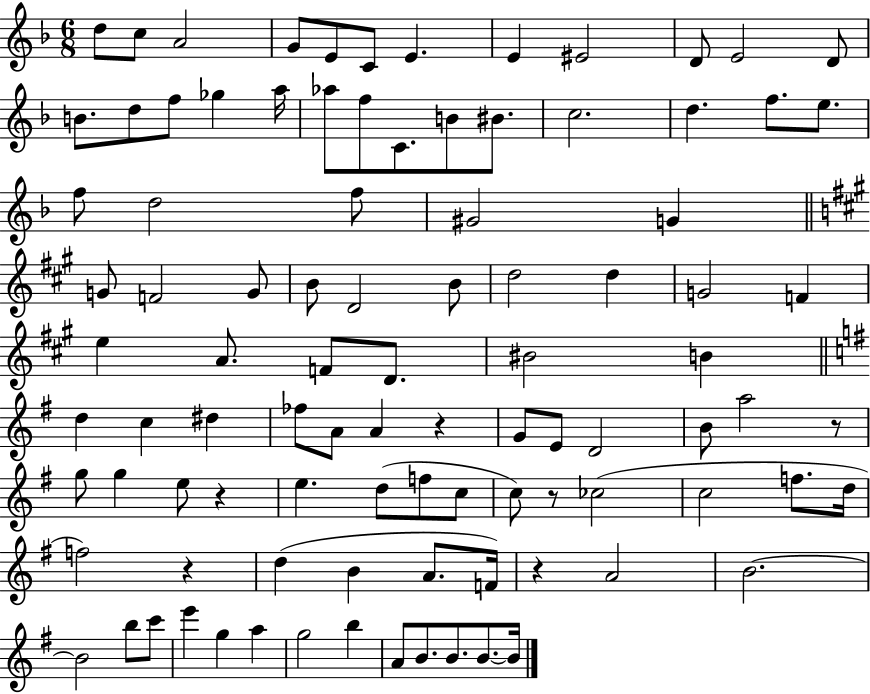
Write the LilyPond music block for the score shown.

{
  \clef treble
  \numericTimeSignature
  \time 6/8
  \key f \major
  d''8 c''8 a'2 | g'8 e'8 c'8 e'4. | e'4 eis'2 | d'8 e'2 d'8 | \break b'8. d''8 f''8 ges''4 a''16 | aes''8 f''8 c'8. b'8 bis'8. | c''2. | d''4. f''8. e''8. | \break f''8 d''2 f''8 | gis'2 g'4 | \bar "||" \break \key a \major g'8 f'2 g'8 | b'8 d'2 b'8 | d''2 d''4 | g'2 f'4 | \break e''4 a'8. f'8 d'8. | bis'2 b'4 | \bar "||" \break \key e \minor d''4 c''4 dis''4 | fes''8 a'8 a'4 r4 | g'8 e'8 d'2 | b'8 a''2 r8 | \break g''8 g''4 e''8 r4 | e''4. d''8( f''8 c''8 | c''8) r8 ces''2( | c''2 f''8. d''16 | \break f''2) r4 | d''4( b'4 a'8. f'16) | r4 a'2 | b'2.~ | \break b'2 b''8 c'''8 | e'''4 g''4 a''4 | g''2 b''4 | a'8 b'8. b'8. b'8.~ b'16 | \break \bar "|."
}